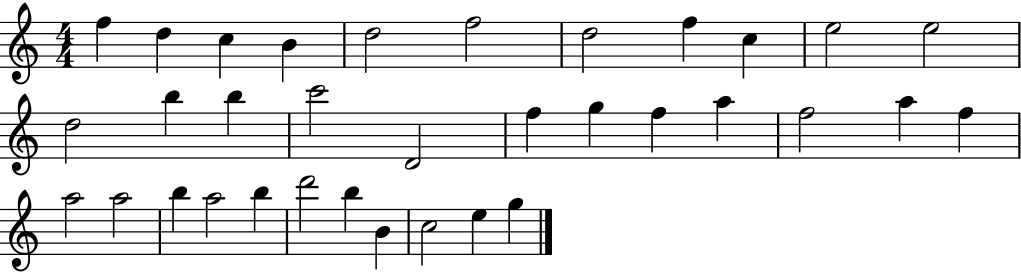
{
  \clef treble
  \numericTimeSignature
  \time 4/4
  \key c \major
  f''4 d''4 c''4 b'4 | d''2 f''2 | d''2 f''4 c''4 | e''2 e''2 | \break d''2 b''4 b''4 | c'''2 d'2 | f''4 g''4 f''4 a''4 | f''2 a''4 f''4 | \break a''2 a''2 | b''4 a''2 b''4 | d'''2 b''4 b'4 | c''2 e''4 g''4 | \break \bar "|."
}